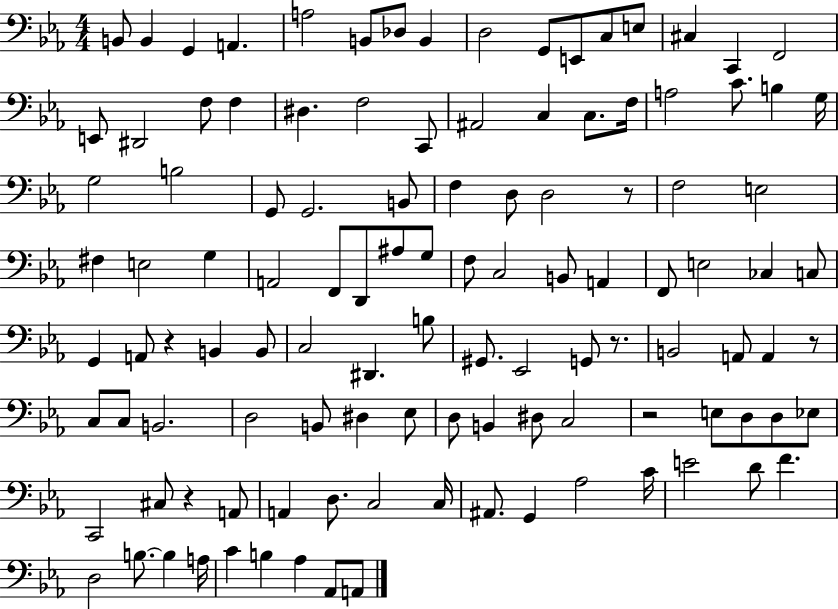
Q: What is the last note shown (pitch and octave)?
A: A2